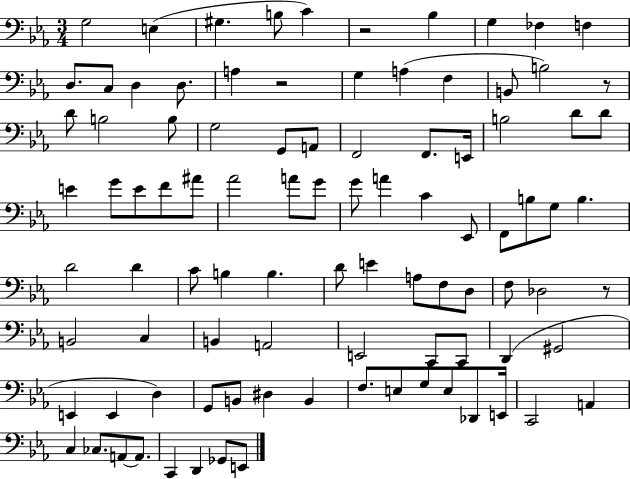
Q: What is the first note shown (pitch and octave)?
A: G3